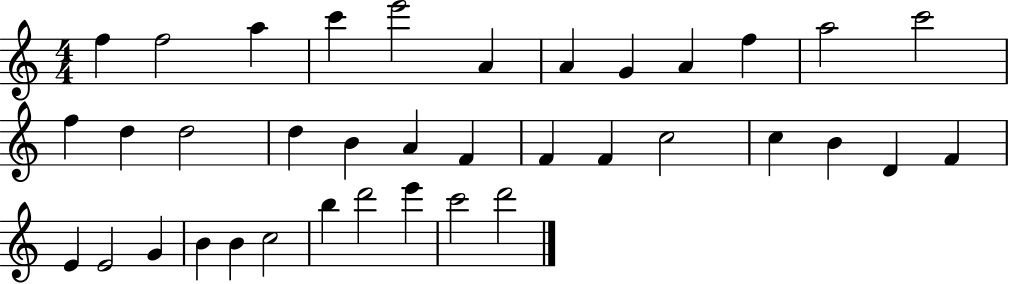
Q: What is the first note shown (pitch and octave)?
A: F5